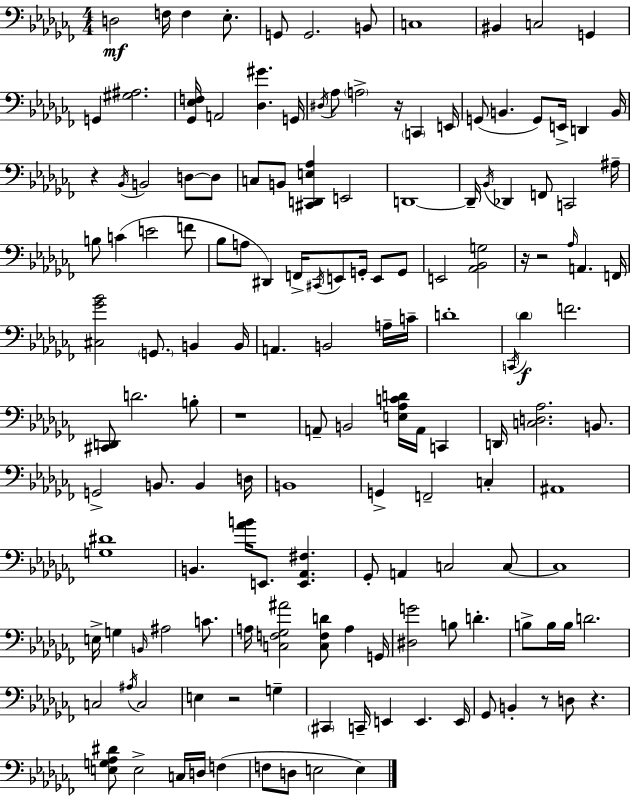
D3/h F3/s F3/q Eb3/e. G2/e G2/h. B2/e C3/w B#2/q C3/h G2/q G2/q [G#3,A#3]/h. [Gb2,Eb3,F3]/s A2/h [Db3,G#4]/q. G2/s {D#3/s} Ab3/e A3/h R/s C2/q E2/s G2/e B2/q. G2/e E2/s D2/q B2/s R/q {Bb2/s} B2/h D3/e D3/e C3/e B2/e [C#2,D2,E3,Ab3]/q E2/h D2/w D2/s {Bb2/s} Db2/q F2/e C2/h A#3/s B3/e C4/q E4/h F4/e Bb3/e A3/e D#2/q F2/s {C#2/s} E2/e G2/s E2/e G2/e E2/h [Ab2,Bb2,G3]/h R/s R/h {Ab3/s} A2/q. F2/s [C#3,Gb4,Bb4]/h G2/e. B2/q B2/s A2/q. B2/h A3/s C4/s D4/w {C2/s} Db4/q F4/h. [C#2,D2]/e D4/h. B3/e R/w A2/e B2/h [E3,Ab3,C4,D4]/s A2/s C2/q D2/s [C3,D3,Ab3]/h. B2/e. G2/h B2/e. B2/q D3/s B2/w G2/q F2/h C3/q A#2/w [G3,D#4]/w B2/q. [Ab4,B4]/s E2/e. [E2,Ab2,F#3]/q. Gb2/e A2/q C3/h C3/e C3/w E3/s G3/q {B2/s} A#3/h C4/e. A3/s [C3,F3,Gb3,A#4]/h [C3,F3,D4]/e A3/q G2/s [D#3,G4]/h B3/e D4/q. B3/e B3/s B3/s D4/h. C3/h {A#3/s} C3/h E3/q R/h G3/q C#2/q C2/s E2/q E2/q. E2/s Gb2/e B2/q R/e D3/e R/q. [E3,G3,Ab3,D#4]/e E3/h C3/s D3/s F3/q F3/e D3/e E3/h E3/q